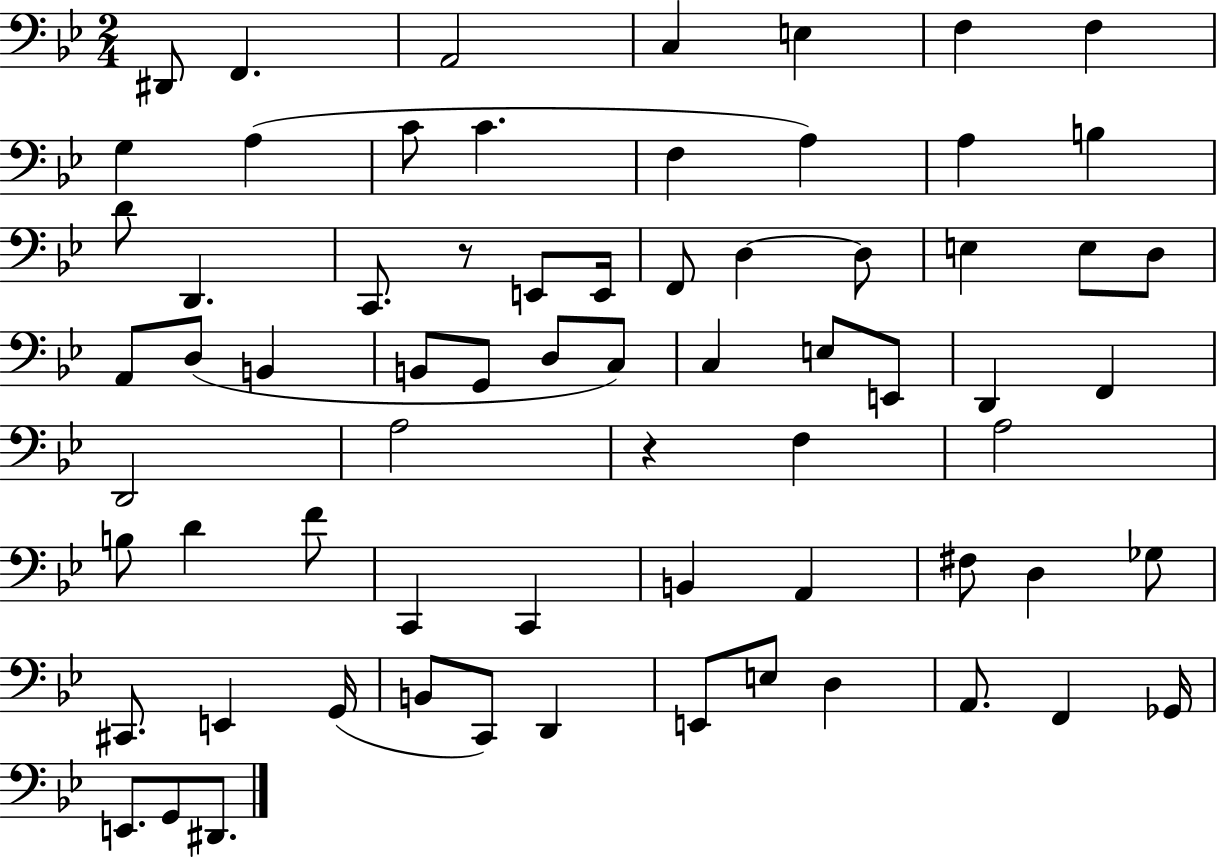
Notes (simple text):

D#2/e F2/q. A2/h C3/q E3/q F3/q F3/q G3/q A3/q C4/e C4/q. F3/q A3/q A3/q B3/q D4/e D2/q. C2/e. R/e E2/e E2/s F2/e D3/q D3/e E3/q E3/e D3/e A2/e D3/e B2/q B2/e G2/e D3/e C3/e C3/q E3/e E2/e D2/q F2/q D2/h A3/h R/q F3/q A3/h B3/e D4/q F4/e C2/q C2/q B2/q A2/q F#3/e D3/q Gb3/e C#2/e. E2/q G2/s B2/e C2/e D2/q E2/e E3/e D3/q A2/e. F2/q Gb2/s E2/e. G2/e D#2/e.